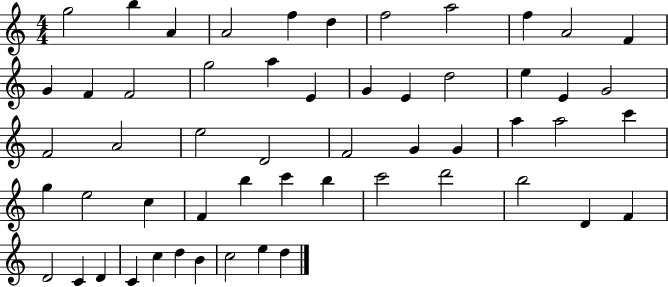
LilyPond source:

{
  \clef treble
  \numericTimeSignature
  \time 4/4
  \key c \major
  g''2 b''4 a'4 | a'2 f''4 d''4 | f''2 a''2 | f''4 a'2 f'4 | \break g'4 f'4 f'2 | g''2 a''4 e'4 | g'4 e'4 d''2 | e''4 e'4 g'2 | \break f'2 a'2 | e''2 d'2 | f'2 g'4 g'4 | a''4 a''2 c'''4 | \break g''4 e''2 c''4 | f'4 b''4 c'''4 b''4 | c'''2 d'''2 | b''2 d'4 f'4 | \break d'2 c'4 d'4 | c'4 c''4 d''4 b'4 | c''2 e''4 d''4 | \bar "|."
}